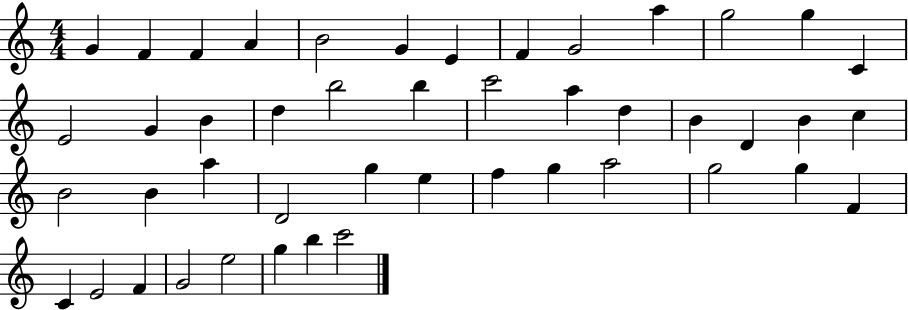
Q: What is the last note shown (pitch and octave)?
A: C6